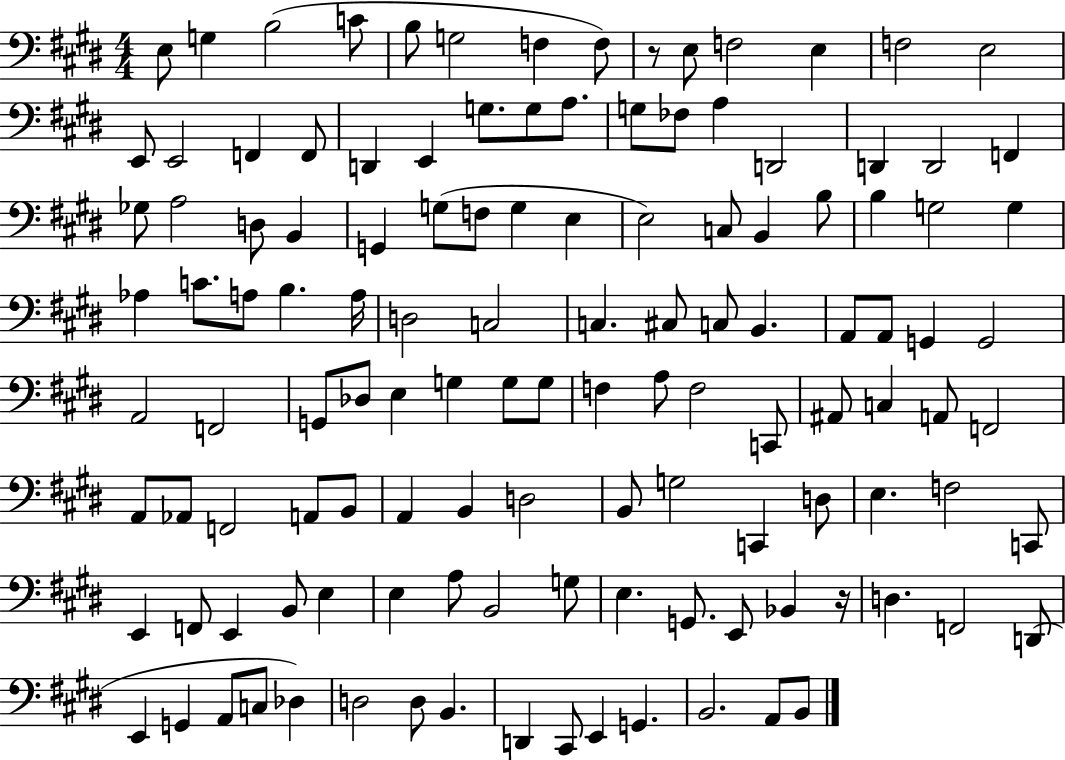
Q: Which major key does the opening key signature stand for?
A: E major